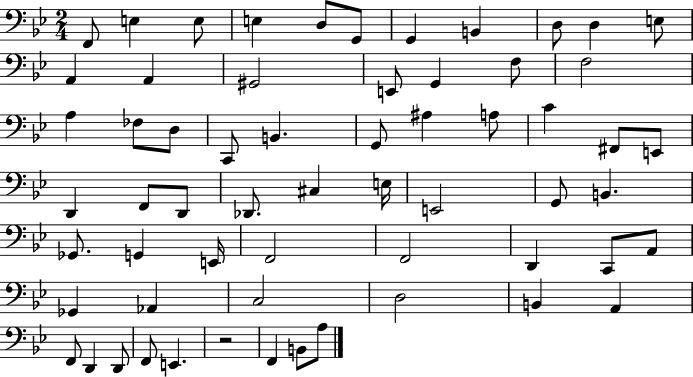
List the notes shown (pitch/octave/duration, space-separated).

F2/e E3/q E3/e E3/q D3/e G2/e G2/q B2/q D3/e D3/q E3/e A2/q A2/q G#2/h E2/e G2/q F3/e F3/h A3/q Fb3/e D3/e C2/e B2/q. G2/e A#3/q A3/e C4/q F#2/e E2/e D2/q F2/e D2/e Db2/e. C#3/q E3/s E2/h G2/e B2/q. Gb2/e. G2/q E2/s F2/h F2/h D2/q C2/e A2/e Gb2/q Ab2/q C3/h D3/h B2/q A2/q F2/e D2/q D2/e F2/e E2/q. R/h F2/q B2/e A3/e